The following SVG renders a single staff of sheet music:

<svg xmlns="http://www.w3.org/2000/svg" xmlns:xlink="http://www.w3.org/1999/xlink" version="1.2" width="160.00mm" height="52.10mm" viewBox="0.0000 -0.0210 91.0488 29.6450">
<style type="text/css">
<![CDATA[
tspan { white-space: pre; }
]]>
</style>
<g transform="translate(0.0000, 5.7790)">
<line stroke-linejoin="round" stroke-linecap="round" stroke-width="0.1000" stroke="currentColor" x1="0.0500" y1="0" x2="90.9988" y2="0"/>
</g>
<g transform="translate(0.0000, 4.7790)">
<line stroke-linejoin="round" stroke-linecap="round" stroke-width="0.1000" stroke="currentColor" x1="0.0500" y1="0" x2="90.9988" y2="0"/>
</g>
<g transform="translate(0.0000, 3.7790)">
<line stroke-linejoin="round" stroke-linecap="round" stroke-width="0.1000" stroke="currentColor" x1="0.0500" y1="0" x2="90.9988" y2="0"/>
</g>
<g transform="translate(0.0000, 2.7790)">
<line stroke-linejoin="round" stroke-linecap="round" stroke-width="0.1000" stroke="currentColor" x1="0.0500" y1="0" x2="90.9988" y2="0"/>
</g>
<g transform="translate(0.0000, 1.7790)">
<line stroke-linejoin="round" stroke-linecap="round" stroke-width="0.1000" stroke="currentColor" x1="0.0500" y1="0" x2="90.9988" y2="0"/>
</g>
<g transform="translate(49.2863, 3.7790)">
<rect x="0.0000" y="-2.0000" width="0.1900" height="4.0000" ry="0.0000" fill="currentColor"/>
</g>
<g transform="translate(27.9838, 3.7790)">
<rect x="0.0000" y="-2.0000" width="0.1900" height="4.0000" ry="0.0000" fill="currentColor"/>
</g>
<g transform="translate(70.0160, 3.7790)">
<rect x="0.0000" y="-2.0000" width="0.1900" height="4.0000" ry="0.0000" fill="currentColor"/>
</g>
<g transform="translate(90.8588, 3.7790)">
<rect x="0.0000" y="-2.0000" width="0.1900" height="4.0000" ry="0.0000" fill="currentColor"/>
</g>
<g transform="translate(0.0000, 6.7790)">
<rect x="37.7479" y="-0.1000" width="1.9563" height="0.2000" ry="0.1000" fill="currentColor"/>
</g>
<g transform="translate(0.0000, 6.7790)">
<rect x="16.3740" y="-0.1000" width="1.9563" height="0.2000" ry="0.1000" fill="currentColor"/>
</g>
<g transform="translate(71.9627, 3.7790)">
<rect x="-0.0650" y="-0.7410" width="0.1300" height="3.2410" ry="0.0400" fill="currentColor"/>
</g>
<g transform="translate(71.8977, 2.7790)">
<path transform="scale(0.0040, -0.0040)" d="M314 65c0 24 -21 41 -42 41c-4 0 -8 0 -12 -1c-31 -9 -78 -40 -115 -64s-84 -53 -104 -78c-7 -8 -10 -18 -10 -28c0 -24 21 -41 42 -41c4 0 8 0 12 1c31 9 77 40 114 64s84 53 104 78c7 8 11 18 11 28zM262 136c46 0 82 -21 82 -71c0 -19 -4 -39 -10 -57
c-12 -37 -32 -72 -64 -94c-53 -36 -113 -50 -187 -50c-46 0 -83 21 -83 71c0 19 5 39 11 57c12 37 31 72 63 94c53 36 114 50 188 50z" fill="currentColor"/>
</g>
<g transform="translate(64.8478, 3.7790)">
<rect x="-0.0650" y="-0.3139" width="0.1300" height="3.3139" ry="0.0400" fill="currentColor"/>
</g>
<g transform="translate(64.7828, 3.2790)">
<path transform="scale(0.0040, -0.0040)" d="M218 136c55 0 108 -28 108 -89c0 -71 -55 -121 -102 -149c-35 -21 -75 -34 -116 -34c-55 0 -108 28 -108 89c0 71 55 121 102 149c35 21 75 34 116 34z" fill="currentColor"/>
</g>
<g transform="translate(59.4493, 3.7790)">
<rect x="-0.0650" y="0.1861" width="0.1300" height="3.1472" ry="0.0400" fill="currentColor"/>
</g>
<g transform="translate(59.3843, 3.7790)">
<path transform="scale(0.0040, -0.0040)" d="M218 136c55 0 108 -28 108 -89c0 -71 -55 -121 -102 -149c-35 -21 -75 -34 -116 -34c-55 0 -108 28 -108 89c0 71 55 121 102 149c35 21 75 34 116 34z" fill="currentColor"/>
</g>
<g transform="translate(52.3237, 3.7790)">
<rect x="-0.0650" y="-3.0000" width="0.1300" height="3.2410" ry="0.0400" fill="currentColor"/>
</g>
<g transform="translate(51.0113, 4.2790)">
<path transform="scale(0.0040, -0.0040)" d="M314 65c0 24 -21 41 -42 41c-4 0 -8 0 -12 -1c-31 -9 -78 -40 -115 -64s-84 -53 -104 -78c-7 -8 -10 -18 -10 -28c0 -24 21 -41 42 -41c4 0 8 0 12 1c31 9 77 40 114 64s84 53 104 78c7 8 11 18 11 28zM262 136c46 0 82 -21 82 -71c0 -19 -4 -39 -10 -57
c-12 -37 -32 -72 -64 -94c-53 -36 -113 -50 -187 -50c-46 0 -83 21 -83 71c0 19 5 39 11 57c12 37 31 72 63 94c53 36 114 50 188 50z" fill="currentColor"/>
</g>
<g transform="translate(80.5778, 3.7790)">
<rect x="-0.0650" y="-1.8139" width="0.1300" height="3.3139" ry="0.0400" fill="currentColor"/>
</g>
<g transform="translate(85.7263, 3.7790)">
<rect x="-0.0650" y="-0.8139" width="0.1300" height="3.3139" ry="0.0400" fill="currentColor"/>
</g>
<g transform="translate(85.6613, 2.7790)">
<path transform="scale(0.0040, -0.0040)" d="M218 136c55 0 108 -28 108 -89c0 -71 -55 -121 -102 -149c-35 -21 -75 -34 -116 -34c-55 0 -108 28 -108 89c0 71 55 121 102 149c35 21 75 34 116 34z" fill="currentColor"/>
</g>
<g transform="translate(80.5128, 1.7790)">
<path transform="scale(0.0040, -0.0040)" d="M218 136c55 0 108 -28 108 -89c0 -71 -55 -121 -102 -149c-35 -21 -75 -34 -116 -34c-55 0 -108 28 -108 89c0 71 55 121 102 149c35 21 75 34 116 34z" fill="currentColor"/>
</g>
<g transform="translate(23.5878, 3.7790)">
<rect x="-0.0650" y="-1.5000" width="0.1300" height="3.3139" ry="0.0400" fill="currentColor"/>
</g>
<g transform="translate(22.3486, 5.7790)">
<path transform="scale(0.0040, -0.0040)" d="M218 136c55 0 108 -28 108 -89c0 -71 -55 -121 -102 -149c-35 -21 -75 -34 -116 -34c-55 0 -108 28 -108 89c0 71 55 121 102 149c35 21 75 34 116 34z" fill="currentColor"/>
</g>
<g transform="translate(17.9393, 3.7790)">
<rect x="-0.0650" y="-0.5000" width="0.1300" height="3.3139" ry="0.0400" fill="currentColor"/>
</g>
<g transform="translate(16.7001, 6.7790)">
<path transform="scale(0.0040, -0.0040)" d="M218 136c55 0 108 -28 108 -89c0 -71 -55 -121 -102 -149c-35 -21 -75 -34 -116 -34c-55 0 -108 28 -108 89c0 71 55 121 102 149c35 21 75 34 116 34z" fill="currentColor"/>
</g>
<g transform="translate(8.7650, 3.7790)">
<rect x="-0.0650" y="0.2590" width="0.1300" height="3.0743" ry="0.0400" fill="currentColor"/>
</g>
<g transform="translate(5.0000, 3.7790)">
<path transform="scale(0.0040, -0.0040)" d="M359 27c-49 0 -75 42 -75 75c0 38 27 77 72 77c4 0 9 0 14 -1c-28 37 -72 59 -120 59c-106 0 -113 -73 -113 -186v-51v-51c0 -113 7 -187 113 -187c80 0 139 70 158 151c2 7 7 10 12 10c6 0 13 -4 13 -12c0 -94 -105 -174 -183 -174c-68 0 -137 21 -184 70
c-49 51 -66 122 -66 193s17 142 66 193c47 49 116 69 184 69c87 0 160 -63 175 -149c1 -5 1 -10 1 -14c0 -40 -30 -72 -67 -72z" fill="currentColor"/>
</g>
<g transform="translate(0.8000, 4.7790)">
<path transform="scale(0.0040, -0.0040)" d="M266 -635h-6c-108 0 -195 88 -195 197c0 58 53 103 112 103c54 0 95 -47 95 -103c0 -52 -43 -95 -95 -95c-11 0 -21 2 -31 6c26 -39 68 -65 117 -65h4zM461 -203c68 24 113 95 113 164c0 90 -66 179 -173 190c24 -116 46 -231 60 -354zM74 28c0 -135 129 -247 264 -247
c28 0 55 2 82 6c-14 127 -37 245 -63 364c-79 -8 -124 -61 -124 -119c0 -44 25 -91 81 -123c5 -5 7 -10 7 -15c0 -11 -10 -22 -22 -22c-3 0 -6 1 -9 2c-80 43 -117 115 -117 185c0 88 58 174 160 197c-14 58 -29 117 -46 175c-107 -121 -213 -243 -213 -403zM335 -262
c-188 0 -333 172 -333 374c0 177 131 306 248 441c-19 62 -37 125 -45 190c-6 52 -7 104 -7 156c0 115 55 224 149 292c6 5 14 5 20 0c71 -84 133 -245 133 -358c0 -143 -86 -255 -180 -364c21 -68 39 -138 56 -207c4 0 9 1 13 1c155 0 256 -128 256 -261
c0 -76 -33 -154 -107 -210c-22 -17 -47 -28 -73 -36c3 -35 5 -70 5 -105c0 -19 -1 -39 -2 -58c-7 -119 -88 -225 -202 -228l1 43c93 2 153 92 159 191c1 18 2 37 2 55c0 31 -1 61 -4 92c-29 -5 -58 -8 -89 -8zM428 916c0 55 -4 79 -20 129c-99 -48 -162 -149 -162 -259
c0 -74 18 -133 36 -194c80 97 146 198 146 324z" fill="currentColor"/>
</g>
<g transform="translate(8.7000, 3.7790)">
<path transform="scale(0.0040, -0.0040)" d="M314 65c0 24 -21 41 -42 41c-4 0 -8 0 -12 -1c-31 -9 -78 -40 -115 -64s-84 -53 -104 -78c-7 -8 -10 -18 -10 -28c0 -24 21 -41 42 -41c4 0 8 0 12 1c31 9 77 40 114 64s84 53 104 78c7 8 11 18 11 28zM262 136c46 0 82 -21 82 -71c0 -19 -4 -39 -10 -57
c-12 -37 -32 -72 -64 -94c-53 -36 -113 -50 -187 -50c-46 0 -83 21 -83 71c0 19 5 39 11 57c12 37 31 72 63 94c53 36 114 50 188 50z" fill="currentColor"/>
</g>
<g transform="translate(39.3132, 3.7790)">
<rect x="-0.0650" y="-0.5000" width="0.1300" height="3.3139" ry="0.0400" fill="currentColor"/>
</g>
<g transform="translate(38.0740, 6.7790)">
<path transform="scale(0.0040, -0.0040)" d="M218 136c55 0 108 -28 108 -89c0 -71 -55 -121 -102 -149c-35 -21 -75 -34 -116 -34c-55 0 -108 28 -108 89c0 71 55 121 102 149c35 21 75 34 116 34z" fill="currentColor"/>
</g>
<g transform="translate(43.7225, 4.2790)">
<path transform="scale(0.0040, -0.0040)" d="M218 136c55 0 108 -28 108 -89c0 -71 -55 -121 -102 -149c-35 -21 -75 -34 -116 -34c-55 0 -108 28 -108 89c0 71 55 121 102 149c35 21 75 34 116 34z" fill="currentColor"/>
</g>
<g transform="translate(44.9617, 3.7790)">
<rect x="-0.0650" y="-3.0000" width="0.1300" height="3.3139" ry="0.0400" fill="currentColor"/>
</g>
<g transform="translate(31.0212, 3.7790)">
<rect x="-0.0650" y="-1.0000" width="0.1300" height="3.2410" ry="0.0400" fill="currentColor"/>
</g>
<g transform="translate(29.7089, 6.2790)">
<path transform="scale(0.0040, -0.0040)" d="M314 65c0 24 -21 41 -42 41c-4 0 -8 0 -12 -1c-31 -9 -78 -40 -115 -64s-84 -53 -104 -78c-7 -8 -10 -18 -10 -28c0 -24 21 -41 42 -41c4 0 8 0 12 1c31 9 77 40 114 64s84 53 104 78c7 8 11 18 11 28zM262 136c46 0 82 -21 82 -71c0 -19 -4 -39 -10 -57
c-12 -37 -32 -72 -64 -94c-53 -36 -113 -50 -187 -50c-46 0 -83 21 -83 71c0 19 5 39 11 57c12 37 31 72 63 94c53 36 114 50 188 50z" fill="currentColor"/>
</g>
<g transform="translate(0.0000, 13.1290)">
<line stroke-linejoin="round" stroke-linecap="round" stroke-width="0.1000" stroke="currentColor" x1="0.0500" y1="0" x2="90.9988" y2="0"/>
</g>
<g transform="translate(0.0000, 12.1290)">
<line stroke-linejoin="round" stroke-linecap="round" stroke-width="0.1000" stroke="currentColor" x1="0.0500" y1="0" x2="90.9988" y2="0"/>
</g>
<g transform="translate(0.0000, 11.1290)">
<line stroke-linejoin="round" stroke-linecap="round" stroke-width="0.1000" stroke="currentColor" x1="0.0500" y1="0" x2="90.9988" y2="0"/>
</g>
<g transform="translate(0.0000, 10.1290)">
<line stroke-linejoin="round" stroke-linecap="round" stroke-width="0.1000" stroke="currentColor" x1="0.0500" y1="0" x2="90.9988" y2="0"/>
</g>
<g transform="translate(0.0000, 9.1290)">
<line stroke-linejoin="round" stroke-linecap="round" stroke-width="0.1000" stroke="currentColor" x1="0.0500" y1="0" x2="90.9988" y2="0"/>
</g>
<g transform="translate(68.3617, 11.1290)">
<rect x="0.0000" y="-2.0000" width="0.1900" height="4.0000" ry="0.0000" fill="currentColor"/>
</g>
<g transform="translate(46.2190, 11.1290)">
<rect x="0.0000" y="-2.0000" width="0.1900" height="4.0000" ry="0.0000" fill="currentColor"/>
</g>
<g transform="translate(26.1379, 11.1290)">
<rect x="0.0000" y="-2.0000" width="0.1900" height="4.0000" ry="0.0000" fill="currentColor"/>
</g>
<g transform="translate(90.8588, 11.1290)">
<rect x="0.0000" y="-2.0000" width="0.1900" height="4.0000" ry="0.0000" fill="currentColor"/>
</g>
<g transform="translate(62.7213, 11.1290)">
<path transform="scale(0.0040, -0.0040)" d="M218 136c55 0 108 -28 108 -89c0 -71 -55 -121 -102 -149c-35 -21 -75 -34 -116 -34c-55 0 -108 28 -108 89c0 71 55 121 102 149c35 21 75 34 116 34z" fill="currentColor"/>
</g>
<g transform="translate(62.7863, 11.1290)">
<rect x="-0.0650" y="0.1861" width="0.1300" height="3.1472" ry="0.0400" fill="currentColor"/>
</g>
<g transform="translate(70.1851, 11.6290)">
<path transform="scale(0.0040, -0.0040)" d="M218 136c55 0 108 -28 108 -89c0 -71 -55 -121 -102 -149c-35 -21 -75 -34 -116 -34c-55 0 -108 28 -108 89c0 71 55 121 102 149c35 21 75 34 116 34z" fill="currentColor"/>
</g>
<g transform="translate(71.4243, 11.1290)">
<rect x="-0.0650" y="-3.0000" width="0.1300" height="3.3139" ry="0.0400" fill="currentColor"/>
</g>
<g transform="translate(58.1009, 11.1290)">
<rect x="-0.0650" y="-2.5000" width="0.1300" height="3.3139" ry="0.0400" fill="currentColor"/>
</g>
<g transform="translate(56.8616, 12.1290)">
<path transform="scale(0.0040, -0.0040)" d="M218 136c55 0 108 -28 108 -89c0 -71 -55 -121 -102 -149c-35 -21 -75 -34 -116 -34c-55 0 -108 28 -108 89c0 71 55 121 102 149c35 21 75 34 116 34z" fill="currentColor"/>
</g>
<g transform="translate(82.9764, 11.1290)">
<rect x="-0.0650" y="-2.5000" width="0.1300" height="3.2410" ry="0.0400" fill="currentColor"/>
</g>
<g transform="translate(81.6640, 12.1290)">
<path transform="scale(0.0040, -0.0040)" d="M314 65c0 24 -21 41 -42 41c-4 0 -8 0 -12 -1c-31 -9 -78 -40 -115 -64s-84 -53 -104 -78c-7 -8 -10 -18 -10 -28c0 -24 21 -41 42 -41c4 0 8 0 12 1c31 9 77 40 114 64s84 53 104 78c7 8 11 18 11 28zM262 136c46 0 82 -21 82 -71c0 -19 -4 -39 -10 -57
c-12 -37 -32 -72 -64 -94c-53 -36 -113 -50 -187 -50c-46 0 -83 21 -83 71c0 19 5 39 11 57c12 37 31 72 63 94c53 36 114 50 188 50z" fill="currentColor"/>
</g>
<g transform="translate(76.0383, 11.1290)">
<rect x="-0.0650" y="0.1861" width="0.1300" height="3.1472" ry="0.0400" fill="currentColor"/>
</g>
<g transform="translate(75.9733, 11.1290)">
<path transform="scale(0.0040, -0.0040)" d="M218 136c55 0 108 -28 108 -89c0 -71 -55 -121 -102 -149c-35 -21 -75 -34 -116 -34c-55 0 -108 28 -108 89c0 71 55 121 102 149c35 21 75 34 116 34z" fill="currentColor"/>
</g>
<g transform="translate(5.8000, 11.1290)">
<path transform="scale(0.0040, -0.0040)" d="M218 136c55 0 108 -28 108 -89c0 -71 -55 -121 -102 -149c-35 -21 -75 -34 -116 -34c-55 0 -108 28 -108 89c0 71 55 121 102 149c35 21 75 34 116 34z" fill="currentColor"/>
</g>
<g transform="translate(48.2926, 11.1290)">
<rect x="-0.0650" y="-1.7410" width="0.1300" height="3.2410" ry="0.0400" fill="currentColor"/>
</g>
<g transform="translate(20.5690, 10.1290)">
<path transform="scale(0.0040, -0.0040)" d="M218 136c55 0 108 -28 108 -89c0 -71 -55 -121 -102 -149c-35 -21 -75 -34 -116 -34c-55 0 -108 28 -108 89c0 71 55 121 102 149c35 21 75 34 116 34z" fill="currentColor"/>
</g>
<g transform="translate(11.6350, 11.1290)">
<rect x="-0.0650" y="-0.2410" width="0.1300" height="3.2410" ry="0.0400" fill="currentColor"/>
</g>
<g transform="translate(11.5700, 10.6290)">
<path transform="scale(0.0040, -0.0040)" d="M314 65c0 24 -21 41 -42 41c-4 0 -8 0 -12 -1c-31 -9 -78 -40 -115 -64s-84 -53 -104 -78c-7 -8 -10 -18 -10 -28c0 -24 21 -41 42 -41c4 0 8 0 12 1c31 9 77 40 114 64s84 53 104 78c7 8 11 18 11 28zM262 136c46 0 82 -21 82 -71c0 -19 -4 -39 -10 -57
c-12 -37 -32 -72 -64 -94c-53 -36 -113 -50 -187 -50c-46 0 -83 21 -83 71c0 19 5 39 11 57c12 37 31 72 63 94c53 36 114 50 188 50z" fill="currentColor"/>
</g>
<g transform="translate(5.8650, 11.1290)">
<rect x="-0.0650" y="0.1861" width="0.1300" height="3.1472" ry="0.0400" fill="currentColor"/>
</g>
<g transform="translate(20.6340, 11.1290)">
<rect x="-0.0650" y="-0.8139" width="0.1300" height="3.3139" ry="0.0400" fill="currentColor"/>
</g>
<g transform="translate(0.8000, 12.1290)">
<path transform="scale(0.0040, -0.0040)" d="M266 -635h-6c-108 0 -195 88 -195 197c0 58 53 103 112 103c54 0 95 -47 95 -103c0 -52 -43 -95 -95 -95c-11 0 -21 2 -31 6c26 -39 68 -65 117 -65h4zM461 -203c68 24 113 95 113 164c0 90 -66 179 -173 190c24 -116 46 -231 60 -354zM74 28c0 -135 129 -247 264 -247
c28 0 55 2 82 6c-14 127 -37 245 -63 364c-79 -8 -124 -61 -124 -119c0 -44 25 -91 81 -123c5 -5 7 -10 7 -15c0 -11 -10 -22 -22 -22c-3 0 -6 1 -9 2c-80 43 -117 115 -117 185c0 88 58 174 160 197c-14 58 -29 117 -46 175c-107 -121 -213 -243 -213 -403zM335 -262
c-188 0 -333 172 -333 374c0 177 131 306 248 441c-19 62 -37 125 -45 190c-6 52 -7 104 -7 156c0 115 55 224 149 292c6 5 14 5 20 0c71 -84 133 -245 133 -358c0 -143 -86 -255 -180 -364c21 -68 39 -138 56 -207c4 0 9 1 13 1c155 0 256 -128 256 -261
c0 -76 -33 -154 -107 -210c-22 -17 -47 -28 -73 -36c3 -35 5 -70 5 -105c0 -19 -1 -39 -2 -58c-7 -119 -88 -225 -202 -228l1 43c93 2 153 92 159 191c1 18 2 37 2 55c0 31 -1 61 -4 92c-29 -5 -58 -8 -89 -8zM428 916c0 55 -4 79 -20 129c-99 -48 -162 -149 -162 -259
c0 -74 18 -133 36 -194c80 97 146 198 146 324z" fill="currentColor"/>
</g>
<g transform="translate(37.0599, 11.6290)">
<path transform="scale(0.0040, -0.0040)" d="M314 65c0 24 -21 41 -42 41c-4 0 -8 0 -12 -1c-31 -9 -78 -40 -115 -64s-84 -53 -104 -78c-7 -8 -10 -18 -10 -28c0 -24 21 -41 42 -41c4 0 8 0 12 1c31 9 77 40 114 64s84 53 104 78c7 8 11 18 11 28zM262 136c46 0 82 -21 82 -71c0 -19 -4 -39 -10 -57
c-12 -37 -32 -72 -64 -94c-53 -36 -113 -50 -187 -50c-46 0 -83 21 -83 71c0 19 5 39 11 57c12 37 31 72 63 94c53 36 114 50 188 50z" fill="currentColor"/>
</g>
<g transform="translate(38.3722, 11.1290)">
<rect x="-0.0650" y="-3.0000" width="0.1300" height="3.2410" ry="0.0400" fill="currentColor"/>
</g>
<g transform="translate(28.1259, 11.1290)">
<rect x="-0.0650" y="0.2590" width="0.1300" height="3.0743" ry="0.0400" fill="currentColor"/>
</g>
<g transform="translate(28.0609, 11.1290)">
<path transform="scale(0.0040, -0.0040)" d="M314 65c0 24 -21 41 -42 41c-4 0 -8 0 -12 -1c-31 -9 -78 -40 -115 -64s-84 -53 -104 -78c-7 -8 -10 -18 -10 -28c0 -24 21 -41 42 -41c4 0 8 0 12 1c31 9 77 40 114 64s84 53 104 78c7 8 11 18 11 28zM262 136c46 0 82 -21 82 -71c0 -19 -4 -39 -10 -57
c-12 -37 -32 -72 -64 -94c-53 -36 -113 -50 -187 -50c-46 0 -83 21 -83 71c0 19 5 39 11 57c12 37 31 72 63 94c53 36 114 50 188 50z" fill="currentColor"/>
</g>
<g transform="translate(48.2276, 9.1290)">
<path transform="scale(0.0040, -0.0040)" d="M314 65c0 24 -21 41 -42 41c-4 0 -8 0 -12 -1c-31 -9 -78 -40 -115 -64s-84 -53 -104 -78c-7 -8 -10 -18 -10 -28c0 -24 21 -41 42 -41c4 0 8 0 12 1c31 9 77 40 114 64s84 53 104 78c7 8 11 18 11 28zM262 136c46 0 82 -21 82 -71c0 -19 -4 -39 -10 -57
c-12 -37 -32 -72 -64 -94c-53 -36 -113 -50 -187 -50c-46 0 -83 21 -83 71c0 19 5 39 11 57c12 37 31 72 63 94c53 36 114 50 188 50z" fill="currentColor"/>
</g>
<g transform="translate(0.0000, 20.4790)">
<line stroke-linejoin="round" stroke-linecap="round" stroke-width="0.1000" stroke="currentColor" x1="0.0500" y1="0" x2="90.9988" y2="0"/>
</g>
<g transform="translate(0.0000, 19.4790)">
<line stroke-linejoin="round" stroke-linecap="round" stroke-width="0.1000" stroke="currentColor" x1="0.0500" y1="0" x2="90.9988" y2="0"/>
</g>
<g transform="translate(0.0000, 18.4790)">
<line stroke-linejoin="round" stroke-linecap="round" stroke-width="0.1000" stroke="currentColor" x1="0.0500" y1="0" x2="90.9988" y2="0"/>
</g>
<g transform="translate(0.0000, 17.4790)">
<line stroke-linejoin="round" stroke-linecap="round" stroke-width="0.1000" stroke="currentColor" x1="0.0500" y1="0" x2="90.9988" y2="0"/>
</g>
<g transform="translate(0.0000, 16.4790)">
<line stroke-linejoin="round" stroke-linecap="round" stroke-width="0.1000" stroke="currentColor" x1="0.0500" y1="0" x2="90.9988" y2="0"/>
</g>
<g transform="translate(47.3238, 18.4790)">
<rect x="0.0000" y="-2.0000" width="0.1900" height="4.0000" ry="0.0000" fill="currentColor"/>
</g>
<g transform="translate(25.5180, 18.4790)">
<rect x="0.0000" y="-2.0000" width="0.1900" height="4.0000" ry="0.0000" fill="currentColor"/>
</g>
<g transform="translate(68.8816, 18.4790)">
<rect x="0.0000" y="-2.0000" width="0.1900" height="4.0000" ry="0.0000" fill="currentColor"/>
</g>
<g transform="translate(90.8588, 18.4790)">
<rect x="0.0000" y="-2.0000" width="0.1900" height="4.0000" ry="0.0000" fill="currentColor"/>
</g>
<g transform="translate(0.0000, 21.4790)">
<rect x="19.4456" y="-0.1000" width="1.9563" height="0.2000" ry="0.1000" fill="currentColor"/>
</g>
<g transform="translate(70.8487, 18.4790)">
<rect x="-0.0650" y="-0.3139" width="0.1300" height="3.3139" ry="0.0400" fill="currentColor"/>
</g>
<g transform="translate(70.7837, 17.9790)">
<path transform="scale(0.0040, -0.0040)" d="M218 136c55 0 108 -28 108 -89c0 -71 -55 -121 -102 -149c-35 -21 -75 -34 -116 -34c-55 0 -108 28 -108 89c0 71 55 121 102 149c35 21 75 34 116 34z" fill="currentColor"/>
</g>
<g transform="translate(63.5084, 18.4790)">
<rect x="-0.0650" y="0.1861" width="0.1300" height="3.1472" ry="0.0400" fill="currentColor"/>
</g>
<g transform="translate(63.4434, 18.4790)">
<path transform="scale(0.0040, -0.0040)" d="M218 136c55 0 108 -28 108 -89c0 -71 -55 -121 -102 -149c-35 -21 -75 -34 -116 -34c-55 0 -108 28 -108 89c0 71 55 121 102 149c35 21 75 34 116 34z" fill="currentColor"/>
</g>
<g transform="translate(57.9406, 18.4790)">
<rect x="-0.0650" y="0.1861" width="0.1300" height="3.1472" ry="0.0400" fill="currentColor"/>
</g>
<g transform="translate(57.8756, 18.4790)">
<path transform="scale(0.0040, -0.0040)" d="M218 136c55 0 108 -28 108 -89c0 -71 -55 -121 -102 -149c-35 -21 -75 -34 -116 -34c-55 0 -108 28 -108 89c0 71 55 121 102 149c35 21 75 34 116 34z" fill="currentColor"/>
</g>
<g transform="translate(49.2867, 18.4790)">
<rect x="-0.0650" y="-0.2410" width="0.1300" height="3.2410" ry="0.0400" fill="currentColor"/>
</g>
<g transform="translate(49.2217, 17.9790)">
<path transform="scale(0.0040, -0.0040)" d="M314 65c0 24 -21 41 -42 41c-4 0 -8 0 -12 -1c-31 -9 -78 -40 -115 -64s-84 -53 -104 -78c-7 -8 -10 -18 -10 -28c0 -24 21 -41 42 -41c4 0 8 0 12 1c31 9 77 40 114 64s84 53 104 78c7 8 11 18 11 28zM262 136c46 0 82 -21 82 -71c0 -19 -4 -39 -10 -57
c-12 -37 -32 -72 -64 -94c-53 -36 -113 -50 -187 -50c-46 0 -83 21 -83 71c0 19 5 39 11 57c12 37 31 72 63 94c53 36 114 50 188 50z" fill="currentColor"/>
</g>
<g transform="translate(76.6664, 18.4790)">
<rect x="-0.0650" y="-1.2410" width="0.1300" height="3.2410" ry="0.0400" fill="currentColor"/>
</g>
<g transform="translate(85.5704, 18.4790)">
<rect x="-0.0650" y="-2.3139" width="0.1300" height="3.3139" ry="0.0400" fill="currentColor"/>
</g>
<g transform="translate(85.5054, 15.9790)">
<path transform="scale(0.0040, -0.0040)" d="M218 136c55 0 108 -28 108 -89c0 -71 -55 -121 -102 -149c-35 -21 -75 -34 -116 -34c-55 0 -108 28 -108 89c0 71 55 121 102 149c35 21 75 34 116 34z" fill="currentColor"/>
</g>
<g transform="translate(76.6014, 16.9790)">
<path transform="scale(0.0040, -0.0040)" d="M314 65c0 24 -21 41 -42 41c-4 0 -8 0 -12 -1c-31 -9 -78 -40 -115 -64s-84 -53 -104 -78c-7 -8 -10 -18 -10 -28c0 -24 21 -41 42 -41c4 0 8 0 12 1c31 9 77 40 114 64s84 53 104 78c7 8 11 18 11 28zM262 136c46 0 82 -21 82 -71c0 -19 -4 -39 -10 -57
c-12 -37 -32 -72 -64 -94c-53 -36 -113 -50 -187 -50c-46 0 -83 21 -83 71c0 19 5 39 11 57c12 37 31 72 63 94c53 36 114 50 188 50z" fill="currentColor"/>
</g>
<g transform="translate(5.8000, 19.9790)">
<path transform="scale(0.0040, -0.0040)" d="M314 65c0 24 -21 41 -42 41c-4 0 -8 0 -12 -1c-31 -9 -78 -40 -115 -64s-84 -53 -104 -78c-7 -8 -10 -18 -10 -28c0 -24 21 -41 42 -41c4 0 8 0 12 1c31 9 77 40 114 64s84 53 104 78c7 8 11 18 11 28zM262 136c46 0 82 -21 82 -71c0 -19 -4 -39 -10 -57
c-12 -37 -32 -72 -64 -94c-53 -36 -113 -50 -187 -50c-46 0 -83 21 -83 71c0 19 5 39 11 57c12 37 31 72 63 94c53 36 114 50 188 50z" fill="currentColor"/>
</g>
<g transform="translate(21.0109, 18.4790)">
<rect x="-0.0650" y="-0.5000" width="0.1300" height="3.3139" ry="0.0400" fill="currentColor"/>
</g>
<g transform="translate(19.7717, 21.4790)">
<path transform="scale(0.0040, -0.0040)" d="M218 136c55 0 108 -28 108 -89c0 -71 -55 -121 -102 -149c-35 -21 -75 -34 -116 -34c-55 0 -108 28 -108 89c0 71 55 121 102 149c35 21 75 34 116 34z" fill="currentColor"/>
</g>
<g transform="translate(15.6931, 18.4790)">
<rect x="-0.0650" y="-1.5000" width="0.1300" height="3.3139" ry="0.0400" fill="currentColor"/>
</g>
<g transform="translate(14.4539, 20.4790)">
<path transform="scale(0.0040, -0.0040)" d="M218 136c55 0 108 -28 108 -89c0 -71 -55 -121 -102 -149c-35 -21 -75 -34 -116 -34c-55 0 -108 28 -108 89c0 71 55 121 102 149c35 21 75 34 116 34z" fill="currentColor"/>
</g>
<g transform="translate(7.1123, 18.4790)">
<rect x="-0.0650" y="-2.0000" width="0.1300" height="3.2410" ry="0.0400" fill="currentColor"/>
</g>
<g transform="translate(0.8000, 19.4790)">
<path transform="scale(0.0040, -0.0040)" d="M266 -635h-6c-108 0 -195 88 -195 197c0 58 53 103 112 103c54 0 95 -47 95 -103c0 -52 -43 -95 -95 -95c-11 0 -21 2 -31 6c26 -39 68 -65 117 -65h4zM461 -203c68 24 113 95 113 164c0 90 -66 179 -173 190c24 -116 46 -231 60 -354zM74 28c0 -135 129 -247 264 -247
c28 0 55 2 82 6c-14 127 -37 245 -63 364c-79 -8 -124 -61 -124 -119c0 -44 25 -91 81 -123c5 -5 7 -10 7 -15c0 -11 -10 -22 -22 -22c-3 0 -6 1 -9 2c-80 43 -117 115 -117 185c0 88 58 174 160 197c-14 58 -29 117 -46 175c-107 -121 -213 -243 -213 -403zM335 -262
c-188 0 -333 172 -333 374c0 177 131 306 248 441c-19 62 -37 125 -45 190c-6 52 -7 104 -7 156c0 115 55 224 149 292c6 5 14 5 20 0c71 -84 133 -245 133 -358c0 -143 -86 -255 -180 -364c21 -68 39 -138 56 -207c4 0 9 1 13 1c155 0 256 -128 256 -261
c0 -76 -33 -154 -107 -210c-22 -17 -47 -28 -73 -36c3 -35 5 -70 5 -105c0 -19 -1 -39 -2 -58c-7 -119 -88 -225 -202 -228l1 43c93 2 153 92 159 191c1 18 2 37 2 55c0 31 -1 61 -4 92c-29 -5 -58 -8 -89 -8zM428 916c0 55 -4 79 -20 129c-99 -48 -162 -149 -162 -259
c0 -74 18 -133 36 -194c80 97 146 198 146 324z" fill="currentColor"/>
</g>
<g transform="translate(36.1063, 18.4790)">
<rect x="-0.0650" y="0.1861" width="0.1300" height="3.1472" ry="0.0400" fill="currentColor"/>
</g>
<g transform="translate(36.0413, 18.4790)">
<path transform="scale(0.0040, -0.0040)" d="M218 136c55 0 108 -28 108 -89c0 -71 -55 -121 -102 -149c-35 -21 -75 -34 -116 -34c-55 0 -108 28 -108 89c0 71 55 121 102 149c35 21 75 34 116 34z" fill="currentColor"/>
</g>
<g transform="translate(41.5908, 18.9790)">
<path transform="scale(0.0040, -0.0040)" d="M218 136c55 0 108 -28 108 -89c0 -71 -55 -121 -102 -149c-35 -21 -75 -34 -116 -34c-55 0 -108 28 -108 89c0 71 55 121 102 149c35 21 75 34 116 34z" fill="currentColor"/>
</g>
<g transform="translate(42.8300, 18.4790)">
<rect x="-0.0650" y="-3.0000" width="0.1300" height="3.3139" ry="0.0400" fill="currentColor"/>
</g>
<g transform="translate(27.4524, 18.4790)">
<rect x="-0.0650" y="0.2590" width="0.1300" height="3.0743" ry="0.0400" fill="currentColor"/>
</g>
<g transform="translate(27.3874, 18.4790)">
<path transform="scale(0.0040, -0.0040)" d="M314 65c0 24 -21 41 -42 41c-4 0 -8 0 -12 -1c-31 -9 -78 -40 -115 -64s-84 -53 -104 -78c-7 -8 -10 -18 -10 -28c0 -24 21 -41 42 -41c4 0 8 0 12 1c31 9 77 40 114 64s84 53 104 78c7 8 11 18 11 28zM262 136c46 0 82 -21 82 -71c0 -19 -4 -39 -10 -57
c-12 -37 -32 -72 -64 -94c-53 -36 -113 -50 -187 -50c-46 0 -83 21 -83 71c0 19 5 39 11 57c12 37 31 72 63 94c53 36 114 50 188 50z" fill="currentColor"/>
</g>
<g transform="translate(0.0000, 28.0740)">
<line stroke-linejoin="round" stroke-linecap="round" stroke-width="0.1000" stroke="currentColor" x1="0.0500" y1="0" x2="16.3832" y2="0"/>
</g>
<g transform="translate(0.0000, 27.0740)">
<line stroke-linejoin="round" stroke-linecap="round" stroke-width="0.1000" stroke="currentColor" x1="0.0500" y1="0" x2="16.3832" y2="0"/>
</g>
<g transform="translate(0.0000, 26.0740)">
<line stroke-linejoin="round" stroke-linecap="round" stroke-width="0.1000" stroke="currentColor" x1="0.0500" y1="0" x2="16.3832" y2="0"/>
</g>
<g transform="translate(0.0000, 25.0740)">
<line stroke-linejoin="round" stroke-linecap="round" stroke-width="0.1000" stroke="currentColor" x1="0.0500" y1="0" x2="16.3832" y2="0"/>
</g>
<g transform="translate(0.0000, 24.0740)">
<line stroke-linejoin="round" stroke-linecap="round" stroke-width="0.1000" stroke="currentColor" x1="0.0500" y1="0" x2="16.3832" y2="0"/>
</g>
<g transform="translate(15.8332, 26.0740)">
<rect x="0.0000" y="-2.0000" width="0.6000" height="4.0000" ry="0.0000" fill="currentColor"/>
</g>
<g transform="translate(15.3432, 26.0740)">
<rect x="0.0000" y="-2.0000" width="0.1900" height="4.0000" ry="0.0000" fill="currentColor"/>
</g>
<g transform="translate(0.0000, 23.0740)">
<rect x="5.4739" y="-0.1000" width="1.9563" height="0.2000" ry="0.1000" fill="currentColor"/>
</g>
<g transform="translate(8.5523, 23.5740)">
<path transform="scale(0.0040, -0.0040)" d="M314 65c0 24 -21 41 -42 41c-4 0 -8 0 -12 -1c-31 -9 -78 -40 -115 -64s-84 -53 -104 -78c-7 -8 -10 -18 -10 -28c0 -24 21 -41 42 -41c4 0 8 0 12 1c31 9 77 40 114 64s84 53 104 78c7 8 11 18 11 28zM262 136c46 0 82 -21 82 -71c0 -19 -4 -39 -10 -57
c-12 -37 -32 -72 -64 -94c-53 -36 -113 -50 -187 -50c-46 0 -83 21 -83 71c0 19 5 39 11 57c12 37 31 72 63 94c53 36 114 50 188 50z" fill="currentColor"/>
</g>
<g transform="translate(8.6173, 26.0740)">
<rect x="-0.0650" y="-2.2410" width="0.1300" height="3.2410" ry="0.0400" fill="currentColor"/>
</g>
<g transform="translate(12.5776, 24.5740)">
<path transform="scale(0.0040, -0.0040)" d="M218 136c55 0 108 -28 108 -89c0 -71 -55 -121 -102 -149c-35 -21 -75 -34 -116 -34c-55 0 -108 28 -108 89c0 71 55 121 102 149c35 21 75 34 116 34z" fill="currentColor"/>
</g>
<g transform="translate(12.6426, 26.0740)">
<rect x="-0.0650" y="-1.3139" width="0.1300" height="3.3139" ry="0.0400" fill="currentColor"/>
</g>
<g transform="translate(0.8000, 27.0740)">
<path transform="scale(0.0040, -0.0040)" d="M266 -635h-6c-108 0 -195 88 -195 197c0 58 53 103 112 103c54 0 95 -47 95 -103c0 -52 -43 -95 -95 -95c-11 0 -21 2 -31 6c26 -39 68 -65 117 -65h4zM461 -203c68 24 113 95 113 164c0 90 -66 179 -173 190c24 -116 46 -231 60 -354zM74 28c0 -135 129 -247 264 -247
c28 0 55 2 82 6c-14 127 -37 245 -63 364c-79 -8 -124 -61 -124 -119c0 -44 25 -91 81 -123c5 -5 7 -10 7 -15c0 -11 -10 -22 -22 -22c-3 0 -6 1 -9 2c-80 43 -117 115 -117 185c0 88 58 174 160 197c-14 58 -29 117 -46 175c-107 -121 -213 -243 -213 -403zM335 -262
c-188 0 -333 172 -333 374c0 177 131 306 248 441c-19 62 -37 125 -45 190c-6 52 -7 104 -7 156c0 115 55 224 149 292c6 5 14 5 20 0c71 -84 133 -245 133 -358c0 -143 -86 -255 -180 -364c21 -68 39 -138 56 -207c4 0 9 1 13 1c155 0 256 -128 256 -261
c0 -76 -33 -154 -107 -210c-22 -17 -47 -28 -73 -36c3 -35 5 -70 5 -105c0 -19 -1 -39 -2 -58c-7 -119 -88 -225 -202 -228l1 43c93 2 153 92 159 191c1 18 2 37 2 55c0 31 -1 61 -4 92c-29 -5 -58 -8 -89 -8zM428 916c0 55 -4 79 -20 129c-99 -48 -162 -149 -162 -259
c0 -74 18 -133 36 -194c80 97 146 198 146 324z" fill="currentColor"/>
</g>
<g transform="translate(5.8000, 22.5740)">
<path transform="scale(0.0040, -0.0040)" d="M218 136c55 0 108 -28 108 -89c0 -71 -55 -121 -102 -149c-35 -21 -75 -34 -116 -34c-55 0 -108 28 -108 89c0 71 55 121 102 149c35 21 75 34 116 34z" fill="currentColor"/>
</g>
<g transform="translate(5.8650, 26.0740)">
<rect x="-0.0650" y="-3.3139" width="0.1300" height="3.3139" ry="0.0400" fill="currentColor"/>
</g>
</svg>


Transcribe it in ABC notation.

X:1
T:
M:C
L:1/8
K:C
B4 C2 E2 | D4 C2 A2 | A4 B2 c2 | d4 f2 d2 |
B2 c4 d2 | B4 A4 | f4 G2 B2 | A2 B2 G4 |
F4 E2 C2 | B4 B2 A2 | c4 B2 B2 | c2 e4 g2 |
b2 g4 e2 |]